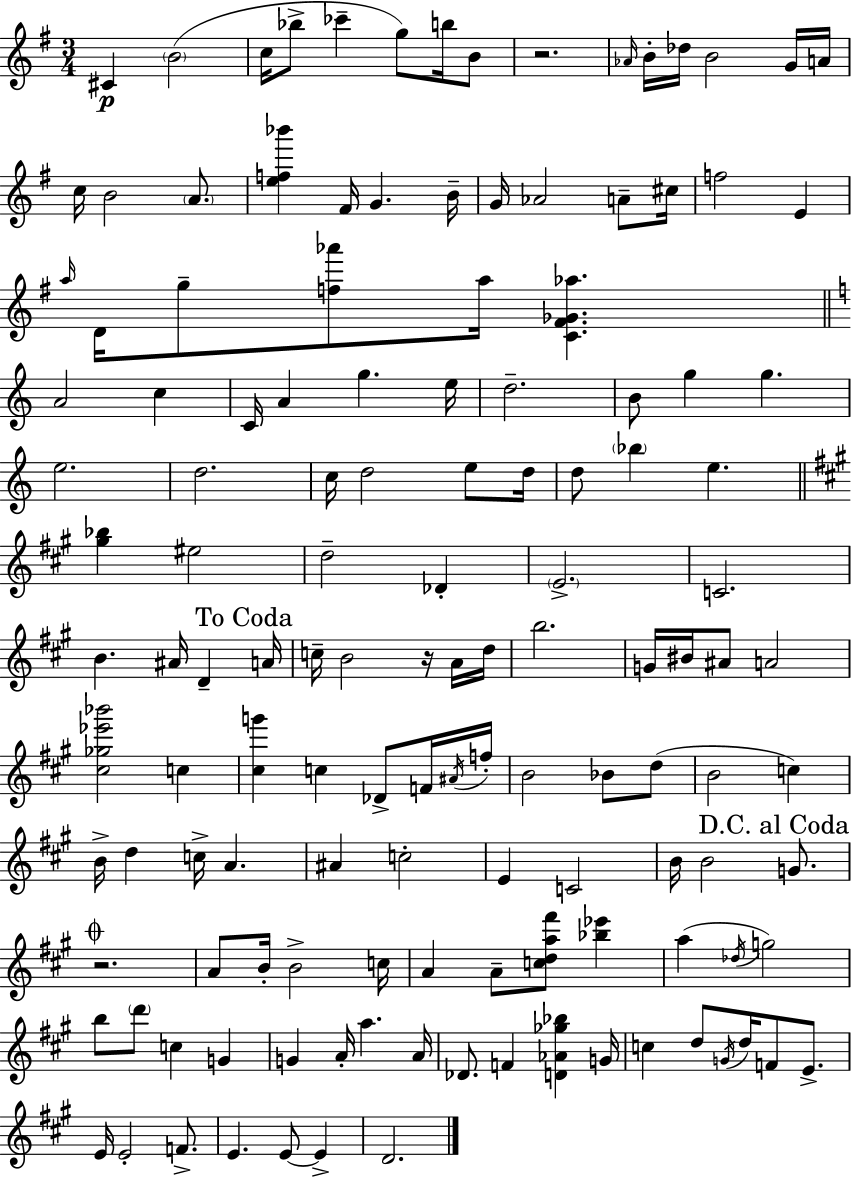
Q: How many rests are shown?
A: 3